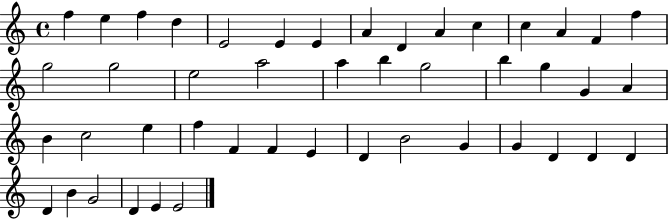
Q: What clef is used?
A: treble